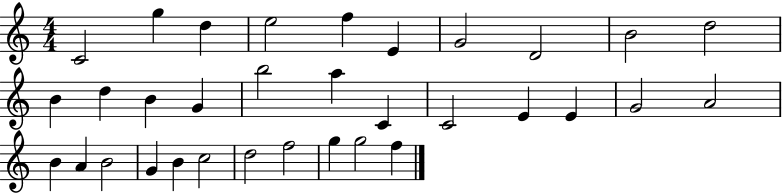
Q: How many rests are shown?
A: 0